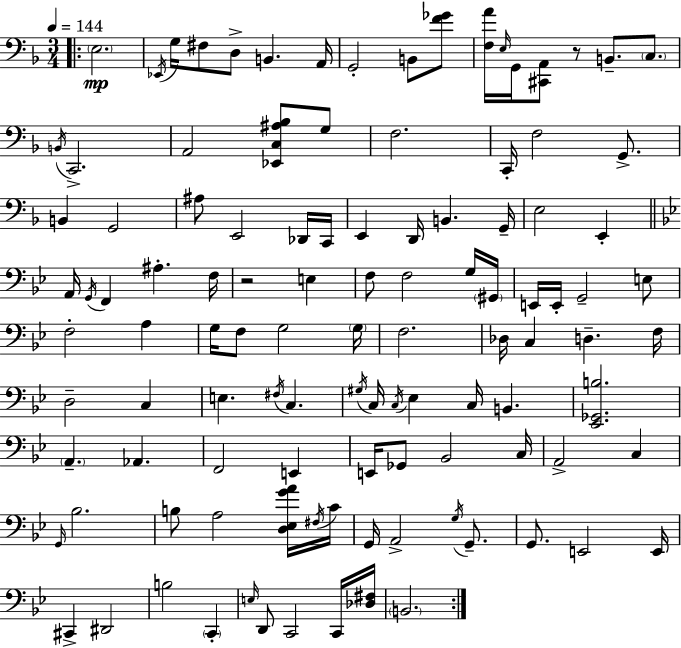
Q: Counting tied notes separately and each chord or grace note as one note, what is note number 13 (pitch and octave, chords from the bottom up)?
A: G2